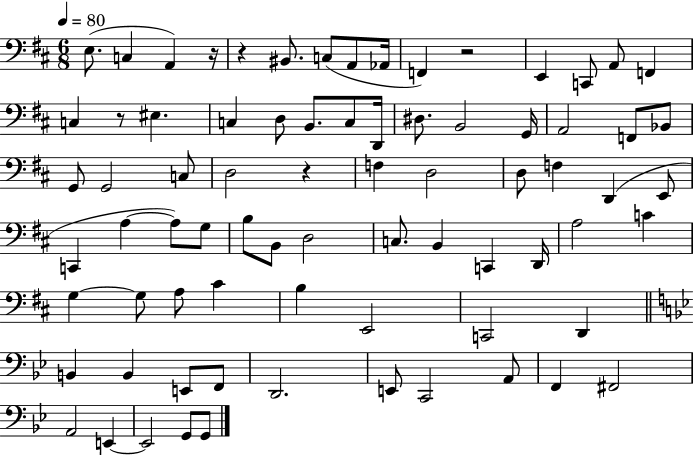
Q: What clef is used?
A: bass